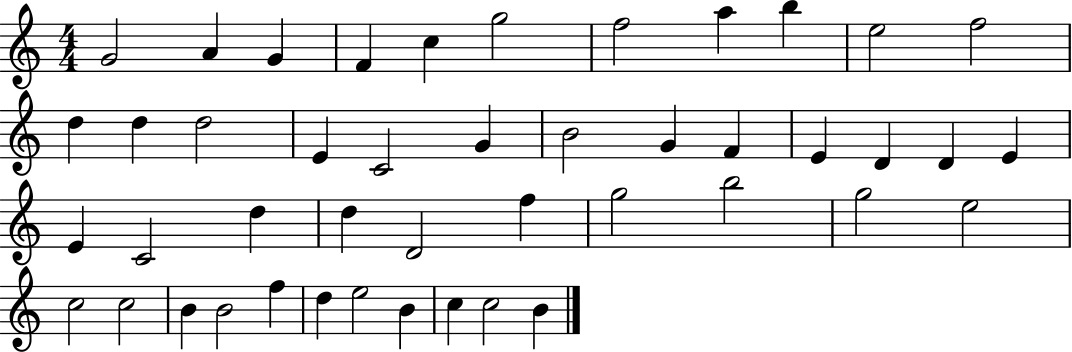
X:1
T:
M:4/4
L:1/8
K:C
G4 A2 G2 | F2 c2 g4 | f4 a2 b2 | e4 f4 |
d2 d2 d4 | E2 C4 G2 | B4 G2 F2 | E2 D2 D2 E2 |
E2 C4 d2 | d2 D4 f2 | g4 b4 | g4 e4 |
c4 c4 | B2 B4 f2 | d2 e4 B2 | c2 c4 B2 |]